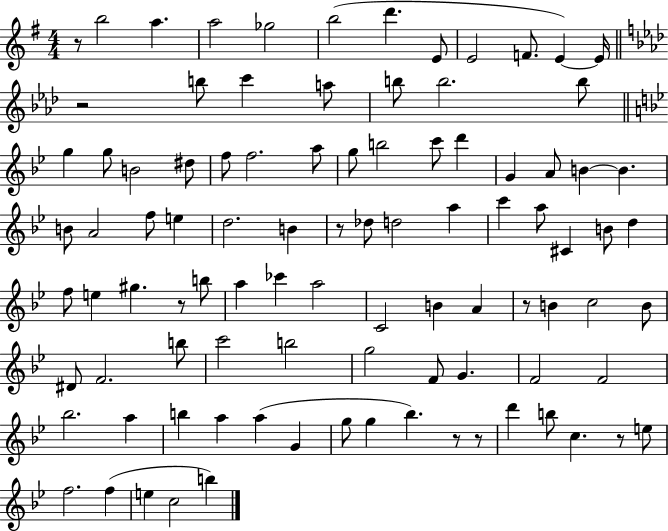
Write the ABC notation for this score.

X:1
T:
M:4/4
L:1/8
K:G
z b4 a3 | a4 _g4 | (b4 d'3 E | E4 =F3/2 E2-) E/2 ||
K:Fm
z4 =b c'2 =a | =b =b6 =b ||
K:Bb
g2 g =B4 ^d | f f6 a | g =b4 c' d'2 | G2 A =B2- =B3 |
=B A4 f =e2 | d6 =B2 | z _d =d4 a2 | c'2 a ^C2 =B d2 |
f =e2 ^g3 z =b | a2 _c'2 a4 | C4 =B2 A2 | z =B2 c4 =B |
^D F6 =b | c'4 =b4 | g4 F G3 | F4 F4 |
b6 a2 | =b2 a2 (a2 G2 | g g2 b3) z z | d'2 =b c3 z =e |
f6 (f2 | =e2 c4 =b2) |]